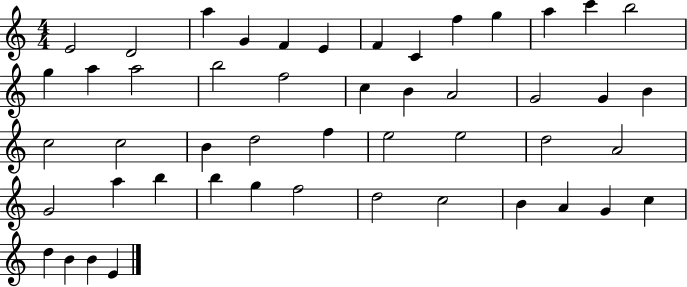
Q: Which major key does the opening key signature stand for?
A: C major